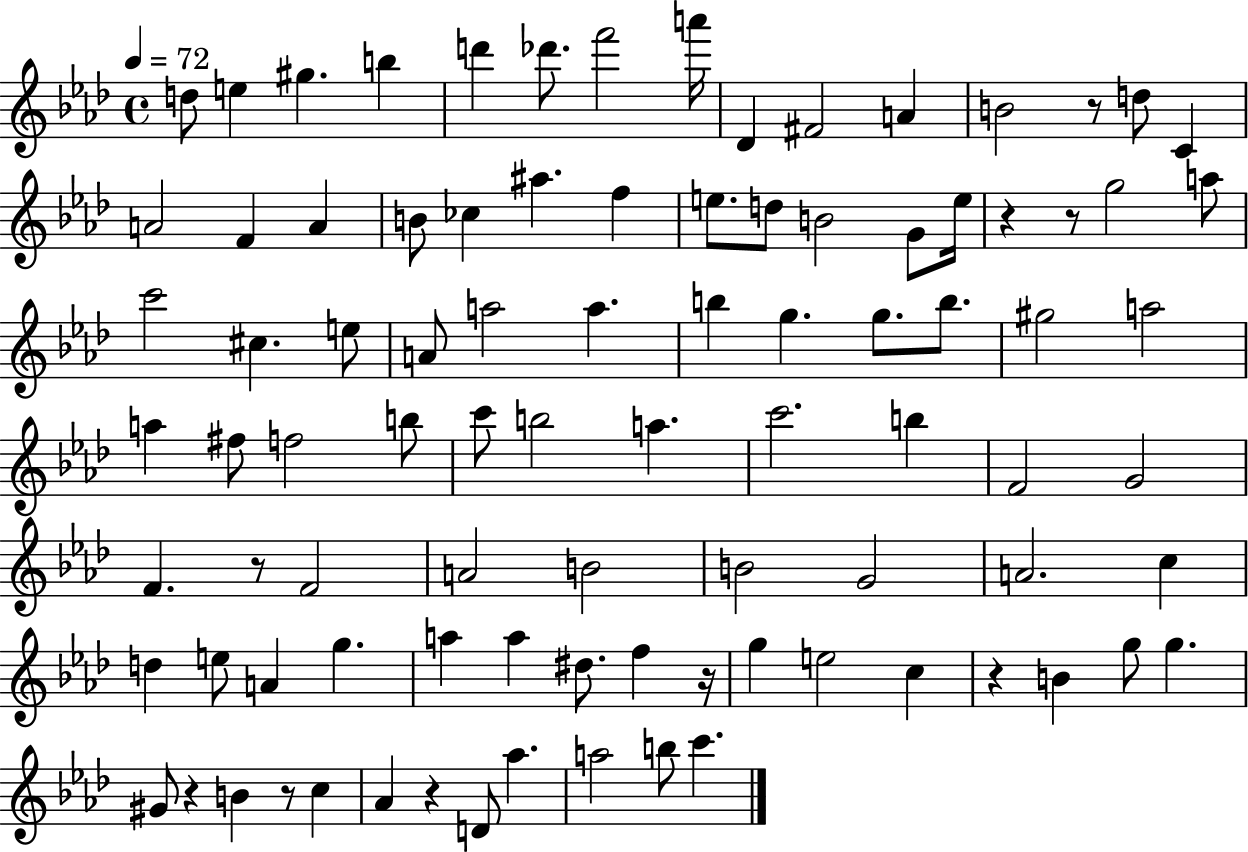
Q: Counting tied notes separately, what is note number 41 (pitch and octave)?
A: A5